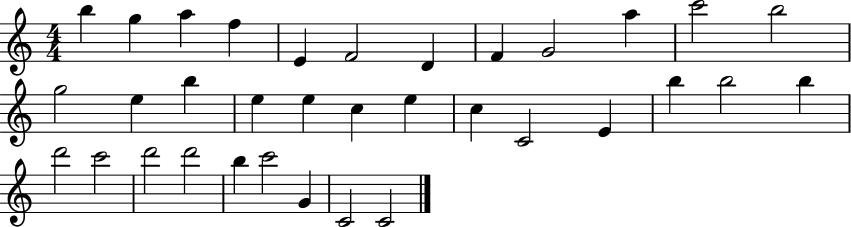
{
  \clef treble
  \numericTimeSignature
  \time 4/4
  \key c \major
  b''4 g''4 a''4 f''4 | e'4 f'2 d'4 | f'4 g'2 a''4 | c'''2 b''2 | \break g''2 e''4 b''4 | e''4 e''4 c''4 e''4 | c''4 c'2 e'4 | b''4 b''2 b''4 | \break d'''2 c'''2 | d'''2 d'''2 | b''4 c'''2 g'4 | c'2 c'2 | \break \bar "|."
}